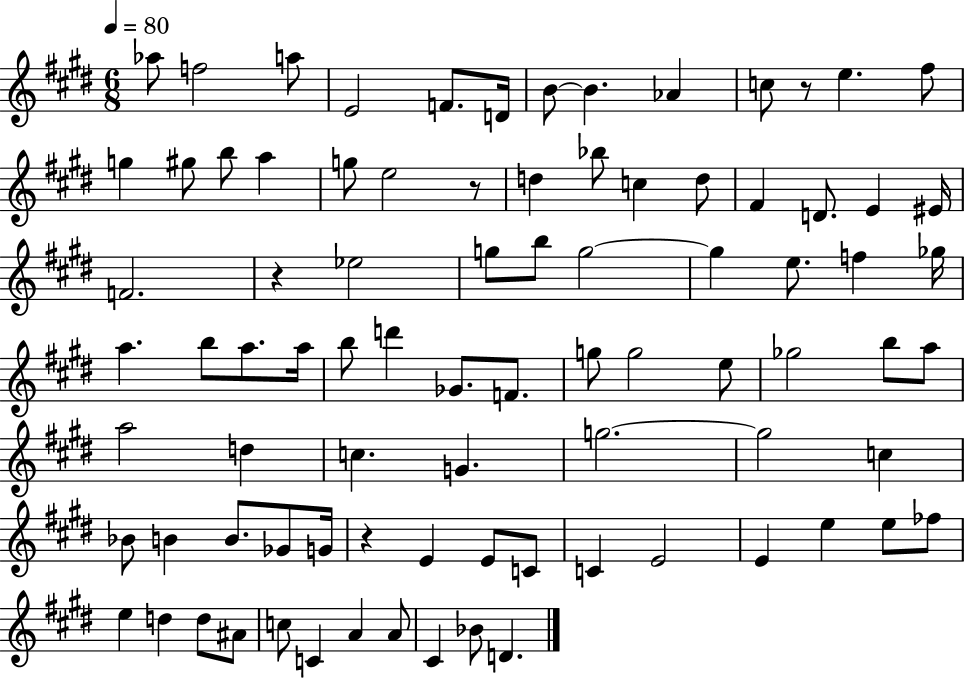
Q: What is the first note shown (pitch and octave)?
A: Ab5